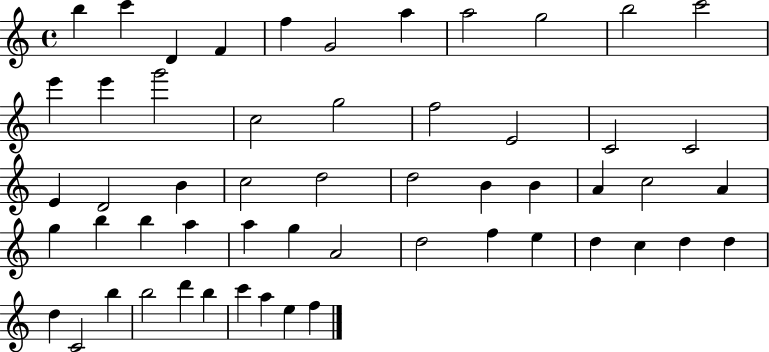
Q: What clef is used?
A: treble